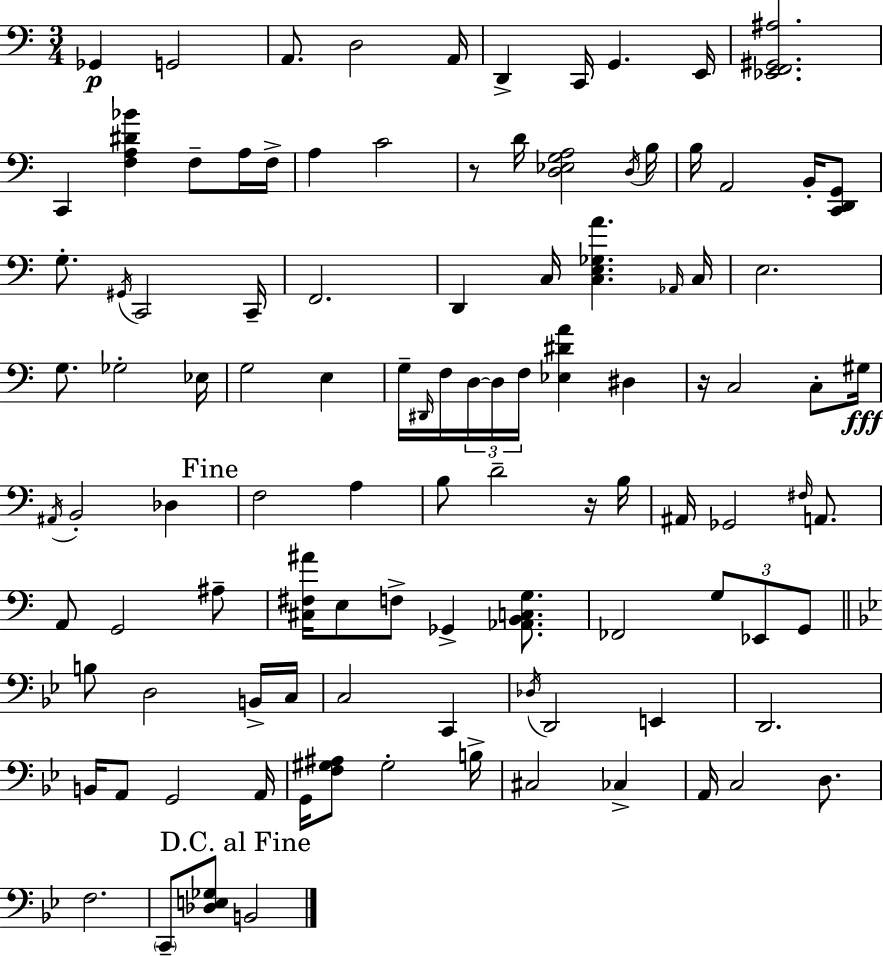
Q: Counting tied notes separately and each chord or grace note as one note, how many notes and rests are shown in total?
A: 106